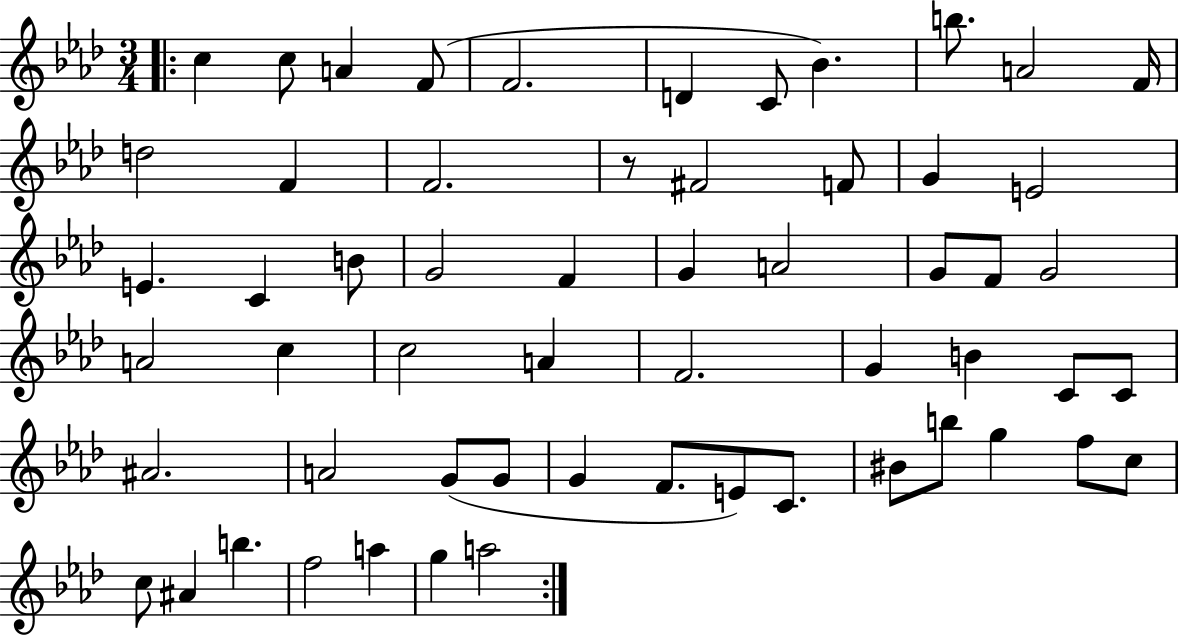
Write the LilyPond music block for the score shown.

{
  \clef treble
  \numericTimeSignature
  \time 3/4
  \key aes \major
  \repeat volta 2 { \bar ".|:" c''4 c''8 a'4 f'8( | f'2. | d'4 c'8 bes'4.) | b''8. a'2 f'16 | \break d''2 f'4 | f'2. | r8 fis'2 f'8 | g'4 e'2 | \break e'4. c'4 b'8 | g'2 f'4 | g'4 a'2 | g'8 f'8 g'2 | \break a'2 c''4 | c''2 a'4 | f'2. | g'4 b'4 c'8 c'8 | \break ais'2. | a'2 g'8( g'8 | g'4 f'8. e'8) c'8. | bis'8 b''8 g''4 f''8 c''8 | \break c''8 ais'4 b''4. | f''2 a''4 | g''4 a''2 | }
}